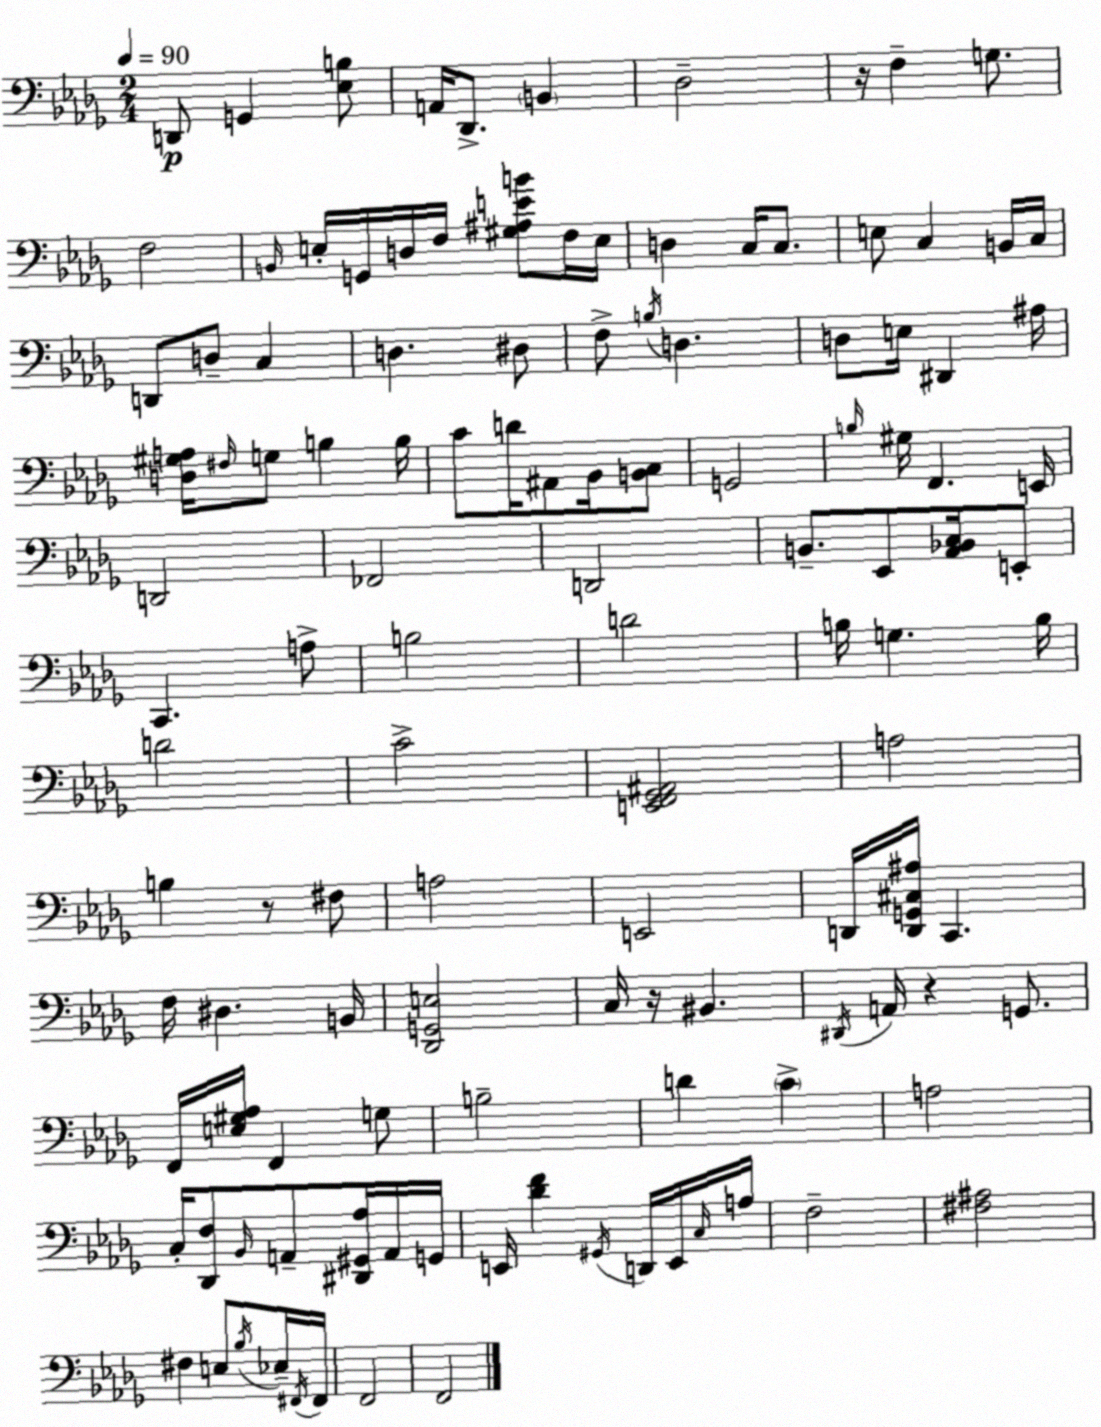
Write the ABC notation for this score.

X:1
T:
M:2/4
L:1/8
Q:1/4=90
K:Bbm clef=bass
!p!=D,, =G,,2 [E,=B,] | =A,,/2 !accent!D,,3/2 =B,,2 | !tenuto!D,4 | z/2 !tenuto!F,2 =G,3/2 |
F,4 | {=B,,/2} .=E,/2 =G,,/2 =D,/2 F,/2 [^G,^A,=E=B] F,/2 =E,/2 | =D,2 C,/2 C,3/2 | =E, C,2 =B,,/2 C,/2 |
=D,, !tenuto!=D, C,2 | =D,3 ^D, | !accent!F, {/=B,/2} =D,3 | =D, =E,/2 ^D,,2 ^A,/2 |
[=D,^G,=A,]/2 {^F,/2} =G, =B,2 =B,/2 | C =D/2 ^A,, B,,/2 [=B,,C,] | =G,,4 | {=B,/2} ^G,/2 F,,3 =E,,/2 |
=D,,4 | _F,,4 | =D,,4 | !tenuto!=B,,3/2 E,, [A,,_B,,C,]/2 .=E,, |
C,,3 !accent!=A, | =B,4 | =D4 | =B,/2 =G,3 =B,/2 |
=D4 | !accent!C4 | [=E,,F,,G,,^A,,]4 | =A,4 |
=B,2 z ^F, | =A,4 | =E,,4 | =D,,/2 [=D,,=G,,^C,^A,]/2 =C,,3 |
F,/2 ^D,3 =B,,/2 | [D,,=G,,=E,]4 | C,/2 z/2 ^B,,3 | {/^D,,/2} =A,,/2 z2 =G,,3/2 |
F,,/2 [=E,^G,A,]/2 F,,2 =G, | !tenuto!=B,4 | =D2 !accent!C2 | =A,4 |
.C,/2 [D,,F,] {B,,/2} !tenuto!=A,, [^D,,^G,,_A,]/2 =A,,/2 =G,,/2 | =E,,/2 [DF]2 {/^G,,/2} =D,,/2 =E,,/2 {C,/2} =A,/2 | !tenuto!F,4 | [^F,^A,]4 |
^F,2 =E, {/B,/2} !tenuto!_E,/2 {/^F,,/2} ^F,,/2 | F,,4 | F,,4 |]